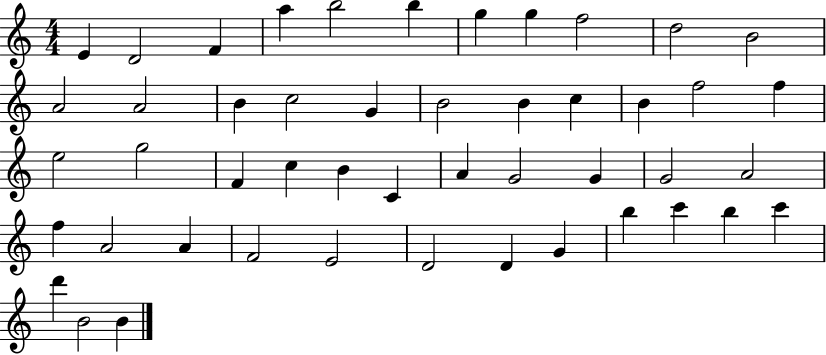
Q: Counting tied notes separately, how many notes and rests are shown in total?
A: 48